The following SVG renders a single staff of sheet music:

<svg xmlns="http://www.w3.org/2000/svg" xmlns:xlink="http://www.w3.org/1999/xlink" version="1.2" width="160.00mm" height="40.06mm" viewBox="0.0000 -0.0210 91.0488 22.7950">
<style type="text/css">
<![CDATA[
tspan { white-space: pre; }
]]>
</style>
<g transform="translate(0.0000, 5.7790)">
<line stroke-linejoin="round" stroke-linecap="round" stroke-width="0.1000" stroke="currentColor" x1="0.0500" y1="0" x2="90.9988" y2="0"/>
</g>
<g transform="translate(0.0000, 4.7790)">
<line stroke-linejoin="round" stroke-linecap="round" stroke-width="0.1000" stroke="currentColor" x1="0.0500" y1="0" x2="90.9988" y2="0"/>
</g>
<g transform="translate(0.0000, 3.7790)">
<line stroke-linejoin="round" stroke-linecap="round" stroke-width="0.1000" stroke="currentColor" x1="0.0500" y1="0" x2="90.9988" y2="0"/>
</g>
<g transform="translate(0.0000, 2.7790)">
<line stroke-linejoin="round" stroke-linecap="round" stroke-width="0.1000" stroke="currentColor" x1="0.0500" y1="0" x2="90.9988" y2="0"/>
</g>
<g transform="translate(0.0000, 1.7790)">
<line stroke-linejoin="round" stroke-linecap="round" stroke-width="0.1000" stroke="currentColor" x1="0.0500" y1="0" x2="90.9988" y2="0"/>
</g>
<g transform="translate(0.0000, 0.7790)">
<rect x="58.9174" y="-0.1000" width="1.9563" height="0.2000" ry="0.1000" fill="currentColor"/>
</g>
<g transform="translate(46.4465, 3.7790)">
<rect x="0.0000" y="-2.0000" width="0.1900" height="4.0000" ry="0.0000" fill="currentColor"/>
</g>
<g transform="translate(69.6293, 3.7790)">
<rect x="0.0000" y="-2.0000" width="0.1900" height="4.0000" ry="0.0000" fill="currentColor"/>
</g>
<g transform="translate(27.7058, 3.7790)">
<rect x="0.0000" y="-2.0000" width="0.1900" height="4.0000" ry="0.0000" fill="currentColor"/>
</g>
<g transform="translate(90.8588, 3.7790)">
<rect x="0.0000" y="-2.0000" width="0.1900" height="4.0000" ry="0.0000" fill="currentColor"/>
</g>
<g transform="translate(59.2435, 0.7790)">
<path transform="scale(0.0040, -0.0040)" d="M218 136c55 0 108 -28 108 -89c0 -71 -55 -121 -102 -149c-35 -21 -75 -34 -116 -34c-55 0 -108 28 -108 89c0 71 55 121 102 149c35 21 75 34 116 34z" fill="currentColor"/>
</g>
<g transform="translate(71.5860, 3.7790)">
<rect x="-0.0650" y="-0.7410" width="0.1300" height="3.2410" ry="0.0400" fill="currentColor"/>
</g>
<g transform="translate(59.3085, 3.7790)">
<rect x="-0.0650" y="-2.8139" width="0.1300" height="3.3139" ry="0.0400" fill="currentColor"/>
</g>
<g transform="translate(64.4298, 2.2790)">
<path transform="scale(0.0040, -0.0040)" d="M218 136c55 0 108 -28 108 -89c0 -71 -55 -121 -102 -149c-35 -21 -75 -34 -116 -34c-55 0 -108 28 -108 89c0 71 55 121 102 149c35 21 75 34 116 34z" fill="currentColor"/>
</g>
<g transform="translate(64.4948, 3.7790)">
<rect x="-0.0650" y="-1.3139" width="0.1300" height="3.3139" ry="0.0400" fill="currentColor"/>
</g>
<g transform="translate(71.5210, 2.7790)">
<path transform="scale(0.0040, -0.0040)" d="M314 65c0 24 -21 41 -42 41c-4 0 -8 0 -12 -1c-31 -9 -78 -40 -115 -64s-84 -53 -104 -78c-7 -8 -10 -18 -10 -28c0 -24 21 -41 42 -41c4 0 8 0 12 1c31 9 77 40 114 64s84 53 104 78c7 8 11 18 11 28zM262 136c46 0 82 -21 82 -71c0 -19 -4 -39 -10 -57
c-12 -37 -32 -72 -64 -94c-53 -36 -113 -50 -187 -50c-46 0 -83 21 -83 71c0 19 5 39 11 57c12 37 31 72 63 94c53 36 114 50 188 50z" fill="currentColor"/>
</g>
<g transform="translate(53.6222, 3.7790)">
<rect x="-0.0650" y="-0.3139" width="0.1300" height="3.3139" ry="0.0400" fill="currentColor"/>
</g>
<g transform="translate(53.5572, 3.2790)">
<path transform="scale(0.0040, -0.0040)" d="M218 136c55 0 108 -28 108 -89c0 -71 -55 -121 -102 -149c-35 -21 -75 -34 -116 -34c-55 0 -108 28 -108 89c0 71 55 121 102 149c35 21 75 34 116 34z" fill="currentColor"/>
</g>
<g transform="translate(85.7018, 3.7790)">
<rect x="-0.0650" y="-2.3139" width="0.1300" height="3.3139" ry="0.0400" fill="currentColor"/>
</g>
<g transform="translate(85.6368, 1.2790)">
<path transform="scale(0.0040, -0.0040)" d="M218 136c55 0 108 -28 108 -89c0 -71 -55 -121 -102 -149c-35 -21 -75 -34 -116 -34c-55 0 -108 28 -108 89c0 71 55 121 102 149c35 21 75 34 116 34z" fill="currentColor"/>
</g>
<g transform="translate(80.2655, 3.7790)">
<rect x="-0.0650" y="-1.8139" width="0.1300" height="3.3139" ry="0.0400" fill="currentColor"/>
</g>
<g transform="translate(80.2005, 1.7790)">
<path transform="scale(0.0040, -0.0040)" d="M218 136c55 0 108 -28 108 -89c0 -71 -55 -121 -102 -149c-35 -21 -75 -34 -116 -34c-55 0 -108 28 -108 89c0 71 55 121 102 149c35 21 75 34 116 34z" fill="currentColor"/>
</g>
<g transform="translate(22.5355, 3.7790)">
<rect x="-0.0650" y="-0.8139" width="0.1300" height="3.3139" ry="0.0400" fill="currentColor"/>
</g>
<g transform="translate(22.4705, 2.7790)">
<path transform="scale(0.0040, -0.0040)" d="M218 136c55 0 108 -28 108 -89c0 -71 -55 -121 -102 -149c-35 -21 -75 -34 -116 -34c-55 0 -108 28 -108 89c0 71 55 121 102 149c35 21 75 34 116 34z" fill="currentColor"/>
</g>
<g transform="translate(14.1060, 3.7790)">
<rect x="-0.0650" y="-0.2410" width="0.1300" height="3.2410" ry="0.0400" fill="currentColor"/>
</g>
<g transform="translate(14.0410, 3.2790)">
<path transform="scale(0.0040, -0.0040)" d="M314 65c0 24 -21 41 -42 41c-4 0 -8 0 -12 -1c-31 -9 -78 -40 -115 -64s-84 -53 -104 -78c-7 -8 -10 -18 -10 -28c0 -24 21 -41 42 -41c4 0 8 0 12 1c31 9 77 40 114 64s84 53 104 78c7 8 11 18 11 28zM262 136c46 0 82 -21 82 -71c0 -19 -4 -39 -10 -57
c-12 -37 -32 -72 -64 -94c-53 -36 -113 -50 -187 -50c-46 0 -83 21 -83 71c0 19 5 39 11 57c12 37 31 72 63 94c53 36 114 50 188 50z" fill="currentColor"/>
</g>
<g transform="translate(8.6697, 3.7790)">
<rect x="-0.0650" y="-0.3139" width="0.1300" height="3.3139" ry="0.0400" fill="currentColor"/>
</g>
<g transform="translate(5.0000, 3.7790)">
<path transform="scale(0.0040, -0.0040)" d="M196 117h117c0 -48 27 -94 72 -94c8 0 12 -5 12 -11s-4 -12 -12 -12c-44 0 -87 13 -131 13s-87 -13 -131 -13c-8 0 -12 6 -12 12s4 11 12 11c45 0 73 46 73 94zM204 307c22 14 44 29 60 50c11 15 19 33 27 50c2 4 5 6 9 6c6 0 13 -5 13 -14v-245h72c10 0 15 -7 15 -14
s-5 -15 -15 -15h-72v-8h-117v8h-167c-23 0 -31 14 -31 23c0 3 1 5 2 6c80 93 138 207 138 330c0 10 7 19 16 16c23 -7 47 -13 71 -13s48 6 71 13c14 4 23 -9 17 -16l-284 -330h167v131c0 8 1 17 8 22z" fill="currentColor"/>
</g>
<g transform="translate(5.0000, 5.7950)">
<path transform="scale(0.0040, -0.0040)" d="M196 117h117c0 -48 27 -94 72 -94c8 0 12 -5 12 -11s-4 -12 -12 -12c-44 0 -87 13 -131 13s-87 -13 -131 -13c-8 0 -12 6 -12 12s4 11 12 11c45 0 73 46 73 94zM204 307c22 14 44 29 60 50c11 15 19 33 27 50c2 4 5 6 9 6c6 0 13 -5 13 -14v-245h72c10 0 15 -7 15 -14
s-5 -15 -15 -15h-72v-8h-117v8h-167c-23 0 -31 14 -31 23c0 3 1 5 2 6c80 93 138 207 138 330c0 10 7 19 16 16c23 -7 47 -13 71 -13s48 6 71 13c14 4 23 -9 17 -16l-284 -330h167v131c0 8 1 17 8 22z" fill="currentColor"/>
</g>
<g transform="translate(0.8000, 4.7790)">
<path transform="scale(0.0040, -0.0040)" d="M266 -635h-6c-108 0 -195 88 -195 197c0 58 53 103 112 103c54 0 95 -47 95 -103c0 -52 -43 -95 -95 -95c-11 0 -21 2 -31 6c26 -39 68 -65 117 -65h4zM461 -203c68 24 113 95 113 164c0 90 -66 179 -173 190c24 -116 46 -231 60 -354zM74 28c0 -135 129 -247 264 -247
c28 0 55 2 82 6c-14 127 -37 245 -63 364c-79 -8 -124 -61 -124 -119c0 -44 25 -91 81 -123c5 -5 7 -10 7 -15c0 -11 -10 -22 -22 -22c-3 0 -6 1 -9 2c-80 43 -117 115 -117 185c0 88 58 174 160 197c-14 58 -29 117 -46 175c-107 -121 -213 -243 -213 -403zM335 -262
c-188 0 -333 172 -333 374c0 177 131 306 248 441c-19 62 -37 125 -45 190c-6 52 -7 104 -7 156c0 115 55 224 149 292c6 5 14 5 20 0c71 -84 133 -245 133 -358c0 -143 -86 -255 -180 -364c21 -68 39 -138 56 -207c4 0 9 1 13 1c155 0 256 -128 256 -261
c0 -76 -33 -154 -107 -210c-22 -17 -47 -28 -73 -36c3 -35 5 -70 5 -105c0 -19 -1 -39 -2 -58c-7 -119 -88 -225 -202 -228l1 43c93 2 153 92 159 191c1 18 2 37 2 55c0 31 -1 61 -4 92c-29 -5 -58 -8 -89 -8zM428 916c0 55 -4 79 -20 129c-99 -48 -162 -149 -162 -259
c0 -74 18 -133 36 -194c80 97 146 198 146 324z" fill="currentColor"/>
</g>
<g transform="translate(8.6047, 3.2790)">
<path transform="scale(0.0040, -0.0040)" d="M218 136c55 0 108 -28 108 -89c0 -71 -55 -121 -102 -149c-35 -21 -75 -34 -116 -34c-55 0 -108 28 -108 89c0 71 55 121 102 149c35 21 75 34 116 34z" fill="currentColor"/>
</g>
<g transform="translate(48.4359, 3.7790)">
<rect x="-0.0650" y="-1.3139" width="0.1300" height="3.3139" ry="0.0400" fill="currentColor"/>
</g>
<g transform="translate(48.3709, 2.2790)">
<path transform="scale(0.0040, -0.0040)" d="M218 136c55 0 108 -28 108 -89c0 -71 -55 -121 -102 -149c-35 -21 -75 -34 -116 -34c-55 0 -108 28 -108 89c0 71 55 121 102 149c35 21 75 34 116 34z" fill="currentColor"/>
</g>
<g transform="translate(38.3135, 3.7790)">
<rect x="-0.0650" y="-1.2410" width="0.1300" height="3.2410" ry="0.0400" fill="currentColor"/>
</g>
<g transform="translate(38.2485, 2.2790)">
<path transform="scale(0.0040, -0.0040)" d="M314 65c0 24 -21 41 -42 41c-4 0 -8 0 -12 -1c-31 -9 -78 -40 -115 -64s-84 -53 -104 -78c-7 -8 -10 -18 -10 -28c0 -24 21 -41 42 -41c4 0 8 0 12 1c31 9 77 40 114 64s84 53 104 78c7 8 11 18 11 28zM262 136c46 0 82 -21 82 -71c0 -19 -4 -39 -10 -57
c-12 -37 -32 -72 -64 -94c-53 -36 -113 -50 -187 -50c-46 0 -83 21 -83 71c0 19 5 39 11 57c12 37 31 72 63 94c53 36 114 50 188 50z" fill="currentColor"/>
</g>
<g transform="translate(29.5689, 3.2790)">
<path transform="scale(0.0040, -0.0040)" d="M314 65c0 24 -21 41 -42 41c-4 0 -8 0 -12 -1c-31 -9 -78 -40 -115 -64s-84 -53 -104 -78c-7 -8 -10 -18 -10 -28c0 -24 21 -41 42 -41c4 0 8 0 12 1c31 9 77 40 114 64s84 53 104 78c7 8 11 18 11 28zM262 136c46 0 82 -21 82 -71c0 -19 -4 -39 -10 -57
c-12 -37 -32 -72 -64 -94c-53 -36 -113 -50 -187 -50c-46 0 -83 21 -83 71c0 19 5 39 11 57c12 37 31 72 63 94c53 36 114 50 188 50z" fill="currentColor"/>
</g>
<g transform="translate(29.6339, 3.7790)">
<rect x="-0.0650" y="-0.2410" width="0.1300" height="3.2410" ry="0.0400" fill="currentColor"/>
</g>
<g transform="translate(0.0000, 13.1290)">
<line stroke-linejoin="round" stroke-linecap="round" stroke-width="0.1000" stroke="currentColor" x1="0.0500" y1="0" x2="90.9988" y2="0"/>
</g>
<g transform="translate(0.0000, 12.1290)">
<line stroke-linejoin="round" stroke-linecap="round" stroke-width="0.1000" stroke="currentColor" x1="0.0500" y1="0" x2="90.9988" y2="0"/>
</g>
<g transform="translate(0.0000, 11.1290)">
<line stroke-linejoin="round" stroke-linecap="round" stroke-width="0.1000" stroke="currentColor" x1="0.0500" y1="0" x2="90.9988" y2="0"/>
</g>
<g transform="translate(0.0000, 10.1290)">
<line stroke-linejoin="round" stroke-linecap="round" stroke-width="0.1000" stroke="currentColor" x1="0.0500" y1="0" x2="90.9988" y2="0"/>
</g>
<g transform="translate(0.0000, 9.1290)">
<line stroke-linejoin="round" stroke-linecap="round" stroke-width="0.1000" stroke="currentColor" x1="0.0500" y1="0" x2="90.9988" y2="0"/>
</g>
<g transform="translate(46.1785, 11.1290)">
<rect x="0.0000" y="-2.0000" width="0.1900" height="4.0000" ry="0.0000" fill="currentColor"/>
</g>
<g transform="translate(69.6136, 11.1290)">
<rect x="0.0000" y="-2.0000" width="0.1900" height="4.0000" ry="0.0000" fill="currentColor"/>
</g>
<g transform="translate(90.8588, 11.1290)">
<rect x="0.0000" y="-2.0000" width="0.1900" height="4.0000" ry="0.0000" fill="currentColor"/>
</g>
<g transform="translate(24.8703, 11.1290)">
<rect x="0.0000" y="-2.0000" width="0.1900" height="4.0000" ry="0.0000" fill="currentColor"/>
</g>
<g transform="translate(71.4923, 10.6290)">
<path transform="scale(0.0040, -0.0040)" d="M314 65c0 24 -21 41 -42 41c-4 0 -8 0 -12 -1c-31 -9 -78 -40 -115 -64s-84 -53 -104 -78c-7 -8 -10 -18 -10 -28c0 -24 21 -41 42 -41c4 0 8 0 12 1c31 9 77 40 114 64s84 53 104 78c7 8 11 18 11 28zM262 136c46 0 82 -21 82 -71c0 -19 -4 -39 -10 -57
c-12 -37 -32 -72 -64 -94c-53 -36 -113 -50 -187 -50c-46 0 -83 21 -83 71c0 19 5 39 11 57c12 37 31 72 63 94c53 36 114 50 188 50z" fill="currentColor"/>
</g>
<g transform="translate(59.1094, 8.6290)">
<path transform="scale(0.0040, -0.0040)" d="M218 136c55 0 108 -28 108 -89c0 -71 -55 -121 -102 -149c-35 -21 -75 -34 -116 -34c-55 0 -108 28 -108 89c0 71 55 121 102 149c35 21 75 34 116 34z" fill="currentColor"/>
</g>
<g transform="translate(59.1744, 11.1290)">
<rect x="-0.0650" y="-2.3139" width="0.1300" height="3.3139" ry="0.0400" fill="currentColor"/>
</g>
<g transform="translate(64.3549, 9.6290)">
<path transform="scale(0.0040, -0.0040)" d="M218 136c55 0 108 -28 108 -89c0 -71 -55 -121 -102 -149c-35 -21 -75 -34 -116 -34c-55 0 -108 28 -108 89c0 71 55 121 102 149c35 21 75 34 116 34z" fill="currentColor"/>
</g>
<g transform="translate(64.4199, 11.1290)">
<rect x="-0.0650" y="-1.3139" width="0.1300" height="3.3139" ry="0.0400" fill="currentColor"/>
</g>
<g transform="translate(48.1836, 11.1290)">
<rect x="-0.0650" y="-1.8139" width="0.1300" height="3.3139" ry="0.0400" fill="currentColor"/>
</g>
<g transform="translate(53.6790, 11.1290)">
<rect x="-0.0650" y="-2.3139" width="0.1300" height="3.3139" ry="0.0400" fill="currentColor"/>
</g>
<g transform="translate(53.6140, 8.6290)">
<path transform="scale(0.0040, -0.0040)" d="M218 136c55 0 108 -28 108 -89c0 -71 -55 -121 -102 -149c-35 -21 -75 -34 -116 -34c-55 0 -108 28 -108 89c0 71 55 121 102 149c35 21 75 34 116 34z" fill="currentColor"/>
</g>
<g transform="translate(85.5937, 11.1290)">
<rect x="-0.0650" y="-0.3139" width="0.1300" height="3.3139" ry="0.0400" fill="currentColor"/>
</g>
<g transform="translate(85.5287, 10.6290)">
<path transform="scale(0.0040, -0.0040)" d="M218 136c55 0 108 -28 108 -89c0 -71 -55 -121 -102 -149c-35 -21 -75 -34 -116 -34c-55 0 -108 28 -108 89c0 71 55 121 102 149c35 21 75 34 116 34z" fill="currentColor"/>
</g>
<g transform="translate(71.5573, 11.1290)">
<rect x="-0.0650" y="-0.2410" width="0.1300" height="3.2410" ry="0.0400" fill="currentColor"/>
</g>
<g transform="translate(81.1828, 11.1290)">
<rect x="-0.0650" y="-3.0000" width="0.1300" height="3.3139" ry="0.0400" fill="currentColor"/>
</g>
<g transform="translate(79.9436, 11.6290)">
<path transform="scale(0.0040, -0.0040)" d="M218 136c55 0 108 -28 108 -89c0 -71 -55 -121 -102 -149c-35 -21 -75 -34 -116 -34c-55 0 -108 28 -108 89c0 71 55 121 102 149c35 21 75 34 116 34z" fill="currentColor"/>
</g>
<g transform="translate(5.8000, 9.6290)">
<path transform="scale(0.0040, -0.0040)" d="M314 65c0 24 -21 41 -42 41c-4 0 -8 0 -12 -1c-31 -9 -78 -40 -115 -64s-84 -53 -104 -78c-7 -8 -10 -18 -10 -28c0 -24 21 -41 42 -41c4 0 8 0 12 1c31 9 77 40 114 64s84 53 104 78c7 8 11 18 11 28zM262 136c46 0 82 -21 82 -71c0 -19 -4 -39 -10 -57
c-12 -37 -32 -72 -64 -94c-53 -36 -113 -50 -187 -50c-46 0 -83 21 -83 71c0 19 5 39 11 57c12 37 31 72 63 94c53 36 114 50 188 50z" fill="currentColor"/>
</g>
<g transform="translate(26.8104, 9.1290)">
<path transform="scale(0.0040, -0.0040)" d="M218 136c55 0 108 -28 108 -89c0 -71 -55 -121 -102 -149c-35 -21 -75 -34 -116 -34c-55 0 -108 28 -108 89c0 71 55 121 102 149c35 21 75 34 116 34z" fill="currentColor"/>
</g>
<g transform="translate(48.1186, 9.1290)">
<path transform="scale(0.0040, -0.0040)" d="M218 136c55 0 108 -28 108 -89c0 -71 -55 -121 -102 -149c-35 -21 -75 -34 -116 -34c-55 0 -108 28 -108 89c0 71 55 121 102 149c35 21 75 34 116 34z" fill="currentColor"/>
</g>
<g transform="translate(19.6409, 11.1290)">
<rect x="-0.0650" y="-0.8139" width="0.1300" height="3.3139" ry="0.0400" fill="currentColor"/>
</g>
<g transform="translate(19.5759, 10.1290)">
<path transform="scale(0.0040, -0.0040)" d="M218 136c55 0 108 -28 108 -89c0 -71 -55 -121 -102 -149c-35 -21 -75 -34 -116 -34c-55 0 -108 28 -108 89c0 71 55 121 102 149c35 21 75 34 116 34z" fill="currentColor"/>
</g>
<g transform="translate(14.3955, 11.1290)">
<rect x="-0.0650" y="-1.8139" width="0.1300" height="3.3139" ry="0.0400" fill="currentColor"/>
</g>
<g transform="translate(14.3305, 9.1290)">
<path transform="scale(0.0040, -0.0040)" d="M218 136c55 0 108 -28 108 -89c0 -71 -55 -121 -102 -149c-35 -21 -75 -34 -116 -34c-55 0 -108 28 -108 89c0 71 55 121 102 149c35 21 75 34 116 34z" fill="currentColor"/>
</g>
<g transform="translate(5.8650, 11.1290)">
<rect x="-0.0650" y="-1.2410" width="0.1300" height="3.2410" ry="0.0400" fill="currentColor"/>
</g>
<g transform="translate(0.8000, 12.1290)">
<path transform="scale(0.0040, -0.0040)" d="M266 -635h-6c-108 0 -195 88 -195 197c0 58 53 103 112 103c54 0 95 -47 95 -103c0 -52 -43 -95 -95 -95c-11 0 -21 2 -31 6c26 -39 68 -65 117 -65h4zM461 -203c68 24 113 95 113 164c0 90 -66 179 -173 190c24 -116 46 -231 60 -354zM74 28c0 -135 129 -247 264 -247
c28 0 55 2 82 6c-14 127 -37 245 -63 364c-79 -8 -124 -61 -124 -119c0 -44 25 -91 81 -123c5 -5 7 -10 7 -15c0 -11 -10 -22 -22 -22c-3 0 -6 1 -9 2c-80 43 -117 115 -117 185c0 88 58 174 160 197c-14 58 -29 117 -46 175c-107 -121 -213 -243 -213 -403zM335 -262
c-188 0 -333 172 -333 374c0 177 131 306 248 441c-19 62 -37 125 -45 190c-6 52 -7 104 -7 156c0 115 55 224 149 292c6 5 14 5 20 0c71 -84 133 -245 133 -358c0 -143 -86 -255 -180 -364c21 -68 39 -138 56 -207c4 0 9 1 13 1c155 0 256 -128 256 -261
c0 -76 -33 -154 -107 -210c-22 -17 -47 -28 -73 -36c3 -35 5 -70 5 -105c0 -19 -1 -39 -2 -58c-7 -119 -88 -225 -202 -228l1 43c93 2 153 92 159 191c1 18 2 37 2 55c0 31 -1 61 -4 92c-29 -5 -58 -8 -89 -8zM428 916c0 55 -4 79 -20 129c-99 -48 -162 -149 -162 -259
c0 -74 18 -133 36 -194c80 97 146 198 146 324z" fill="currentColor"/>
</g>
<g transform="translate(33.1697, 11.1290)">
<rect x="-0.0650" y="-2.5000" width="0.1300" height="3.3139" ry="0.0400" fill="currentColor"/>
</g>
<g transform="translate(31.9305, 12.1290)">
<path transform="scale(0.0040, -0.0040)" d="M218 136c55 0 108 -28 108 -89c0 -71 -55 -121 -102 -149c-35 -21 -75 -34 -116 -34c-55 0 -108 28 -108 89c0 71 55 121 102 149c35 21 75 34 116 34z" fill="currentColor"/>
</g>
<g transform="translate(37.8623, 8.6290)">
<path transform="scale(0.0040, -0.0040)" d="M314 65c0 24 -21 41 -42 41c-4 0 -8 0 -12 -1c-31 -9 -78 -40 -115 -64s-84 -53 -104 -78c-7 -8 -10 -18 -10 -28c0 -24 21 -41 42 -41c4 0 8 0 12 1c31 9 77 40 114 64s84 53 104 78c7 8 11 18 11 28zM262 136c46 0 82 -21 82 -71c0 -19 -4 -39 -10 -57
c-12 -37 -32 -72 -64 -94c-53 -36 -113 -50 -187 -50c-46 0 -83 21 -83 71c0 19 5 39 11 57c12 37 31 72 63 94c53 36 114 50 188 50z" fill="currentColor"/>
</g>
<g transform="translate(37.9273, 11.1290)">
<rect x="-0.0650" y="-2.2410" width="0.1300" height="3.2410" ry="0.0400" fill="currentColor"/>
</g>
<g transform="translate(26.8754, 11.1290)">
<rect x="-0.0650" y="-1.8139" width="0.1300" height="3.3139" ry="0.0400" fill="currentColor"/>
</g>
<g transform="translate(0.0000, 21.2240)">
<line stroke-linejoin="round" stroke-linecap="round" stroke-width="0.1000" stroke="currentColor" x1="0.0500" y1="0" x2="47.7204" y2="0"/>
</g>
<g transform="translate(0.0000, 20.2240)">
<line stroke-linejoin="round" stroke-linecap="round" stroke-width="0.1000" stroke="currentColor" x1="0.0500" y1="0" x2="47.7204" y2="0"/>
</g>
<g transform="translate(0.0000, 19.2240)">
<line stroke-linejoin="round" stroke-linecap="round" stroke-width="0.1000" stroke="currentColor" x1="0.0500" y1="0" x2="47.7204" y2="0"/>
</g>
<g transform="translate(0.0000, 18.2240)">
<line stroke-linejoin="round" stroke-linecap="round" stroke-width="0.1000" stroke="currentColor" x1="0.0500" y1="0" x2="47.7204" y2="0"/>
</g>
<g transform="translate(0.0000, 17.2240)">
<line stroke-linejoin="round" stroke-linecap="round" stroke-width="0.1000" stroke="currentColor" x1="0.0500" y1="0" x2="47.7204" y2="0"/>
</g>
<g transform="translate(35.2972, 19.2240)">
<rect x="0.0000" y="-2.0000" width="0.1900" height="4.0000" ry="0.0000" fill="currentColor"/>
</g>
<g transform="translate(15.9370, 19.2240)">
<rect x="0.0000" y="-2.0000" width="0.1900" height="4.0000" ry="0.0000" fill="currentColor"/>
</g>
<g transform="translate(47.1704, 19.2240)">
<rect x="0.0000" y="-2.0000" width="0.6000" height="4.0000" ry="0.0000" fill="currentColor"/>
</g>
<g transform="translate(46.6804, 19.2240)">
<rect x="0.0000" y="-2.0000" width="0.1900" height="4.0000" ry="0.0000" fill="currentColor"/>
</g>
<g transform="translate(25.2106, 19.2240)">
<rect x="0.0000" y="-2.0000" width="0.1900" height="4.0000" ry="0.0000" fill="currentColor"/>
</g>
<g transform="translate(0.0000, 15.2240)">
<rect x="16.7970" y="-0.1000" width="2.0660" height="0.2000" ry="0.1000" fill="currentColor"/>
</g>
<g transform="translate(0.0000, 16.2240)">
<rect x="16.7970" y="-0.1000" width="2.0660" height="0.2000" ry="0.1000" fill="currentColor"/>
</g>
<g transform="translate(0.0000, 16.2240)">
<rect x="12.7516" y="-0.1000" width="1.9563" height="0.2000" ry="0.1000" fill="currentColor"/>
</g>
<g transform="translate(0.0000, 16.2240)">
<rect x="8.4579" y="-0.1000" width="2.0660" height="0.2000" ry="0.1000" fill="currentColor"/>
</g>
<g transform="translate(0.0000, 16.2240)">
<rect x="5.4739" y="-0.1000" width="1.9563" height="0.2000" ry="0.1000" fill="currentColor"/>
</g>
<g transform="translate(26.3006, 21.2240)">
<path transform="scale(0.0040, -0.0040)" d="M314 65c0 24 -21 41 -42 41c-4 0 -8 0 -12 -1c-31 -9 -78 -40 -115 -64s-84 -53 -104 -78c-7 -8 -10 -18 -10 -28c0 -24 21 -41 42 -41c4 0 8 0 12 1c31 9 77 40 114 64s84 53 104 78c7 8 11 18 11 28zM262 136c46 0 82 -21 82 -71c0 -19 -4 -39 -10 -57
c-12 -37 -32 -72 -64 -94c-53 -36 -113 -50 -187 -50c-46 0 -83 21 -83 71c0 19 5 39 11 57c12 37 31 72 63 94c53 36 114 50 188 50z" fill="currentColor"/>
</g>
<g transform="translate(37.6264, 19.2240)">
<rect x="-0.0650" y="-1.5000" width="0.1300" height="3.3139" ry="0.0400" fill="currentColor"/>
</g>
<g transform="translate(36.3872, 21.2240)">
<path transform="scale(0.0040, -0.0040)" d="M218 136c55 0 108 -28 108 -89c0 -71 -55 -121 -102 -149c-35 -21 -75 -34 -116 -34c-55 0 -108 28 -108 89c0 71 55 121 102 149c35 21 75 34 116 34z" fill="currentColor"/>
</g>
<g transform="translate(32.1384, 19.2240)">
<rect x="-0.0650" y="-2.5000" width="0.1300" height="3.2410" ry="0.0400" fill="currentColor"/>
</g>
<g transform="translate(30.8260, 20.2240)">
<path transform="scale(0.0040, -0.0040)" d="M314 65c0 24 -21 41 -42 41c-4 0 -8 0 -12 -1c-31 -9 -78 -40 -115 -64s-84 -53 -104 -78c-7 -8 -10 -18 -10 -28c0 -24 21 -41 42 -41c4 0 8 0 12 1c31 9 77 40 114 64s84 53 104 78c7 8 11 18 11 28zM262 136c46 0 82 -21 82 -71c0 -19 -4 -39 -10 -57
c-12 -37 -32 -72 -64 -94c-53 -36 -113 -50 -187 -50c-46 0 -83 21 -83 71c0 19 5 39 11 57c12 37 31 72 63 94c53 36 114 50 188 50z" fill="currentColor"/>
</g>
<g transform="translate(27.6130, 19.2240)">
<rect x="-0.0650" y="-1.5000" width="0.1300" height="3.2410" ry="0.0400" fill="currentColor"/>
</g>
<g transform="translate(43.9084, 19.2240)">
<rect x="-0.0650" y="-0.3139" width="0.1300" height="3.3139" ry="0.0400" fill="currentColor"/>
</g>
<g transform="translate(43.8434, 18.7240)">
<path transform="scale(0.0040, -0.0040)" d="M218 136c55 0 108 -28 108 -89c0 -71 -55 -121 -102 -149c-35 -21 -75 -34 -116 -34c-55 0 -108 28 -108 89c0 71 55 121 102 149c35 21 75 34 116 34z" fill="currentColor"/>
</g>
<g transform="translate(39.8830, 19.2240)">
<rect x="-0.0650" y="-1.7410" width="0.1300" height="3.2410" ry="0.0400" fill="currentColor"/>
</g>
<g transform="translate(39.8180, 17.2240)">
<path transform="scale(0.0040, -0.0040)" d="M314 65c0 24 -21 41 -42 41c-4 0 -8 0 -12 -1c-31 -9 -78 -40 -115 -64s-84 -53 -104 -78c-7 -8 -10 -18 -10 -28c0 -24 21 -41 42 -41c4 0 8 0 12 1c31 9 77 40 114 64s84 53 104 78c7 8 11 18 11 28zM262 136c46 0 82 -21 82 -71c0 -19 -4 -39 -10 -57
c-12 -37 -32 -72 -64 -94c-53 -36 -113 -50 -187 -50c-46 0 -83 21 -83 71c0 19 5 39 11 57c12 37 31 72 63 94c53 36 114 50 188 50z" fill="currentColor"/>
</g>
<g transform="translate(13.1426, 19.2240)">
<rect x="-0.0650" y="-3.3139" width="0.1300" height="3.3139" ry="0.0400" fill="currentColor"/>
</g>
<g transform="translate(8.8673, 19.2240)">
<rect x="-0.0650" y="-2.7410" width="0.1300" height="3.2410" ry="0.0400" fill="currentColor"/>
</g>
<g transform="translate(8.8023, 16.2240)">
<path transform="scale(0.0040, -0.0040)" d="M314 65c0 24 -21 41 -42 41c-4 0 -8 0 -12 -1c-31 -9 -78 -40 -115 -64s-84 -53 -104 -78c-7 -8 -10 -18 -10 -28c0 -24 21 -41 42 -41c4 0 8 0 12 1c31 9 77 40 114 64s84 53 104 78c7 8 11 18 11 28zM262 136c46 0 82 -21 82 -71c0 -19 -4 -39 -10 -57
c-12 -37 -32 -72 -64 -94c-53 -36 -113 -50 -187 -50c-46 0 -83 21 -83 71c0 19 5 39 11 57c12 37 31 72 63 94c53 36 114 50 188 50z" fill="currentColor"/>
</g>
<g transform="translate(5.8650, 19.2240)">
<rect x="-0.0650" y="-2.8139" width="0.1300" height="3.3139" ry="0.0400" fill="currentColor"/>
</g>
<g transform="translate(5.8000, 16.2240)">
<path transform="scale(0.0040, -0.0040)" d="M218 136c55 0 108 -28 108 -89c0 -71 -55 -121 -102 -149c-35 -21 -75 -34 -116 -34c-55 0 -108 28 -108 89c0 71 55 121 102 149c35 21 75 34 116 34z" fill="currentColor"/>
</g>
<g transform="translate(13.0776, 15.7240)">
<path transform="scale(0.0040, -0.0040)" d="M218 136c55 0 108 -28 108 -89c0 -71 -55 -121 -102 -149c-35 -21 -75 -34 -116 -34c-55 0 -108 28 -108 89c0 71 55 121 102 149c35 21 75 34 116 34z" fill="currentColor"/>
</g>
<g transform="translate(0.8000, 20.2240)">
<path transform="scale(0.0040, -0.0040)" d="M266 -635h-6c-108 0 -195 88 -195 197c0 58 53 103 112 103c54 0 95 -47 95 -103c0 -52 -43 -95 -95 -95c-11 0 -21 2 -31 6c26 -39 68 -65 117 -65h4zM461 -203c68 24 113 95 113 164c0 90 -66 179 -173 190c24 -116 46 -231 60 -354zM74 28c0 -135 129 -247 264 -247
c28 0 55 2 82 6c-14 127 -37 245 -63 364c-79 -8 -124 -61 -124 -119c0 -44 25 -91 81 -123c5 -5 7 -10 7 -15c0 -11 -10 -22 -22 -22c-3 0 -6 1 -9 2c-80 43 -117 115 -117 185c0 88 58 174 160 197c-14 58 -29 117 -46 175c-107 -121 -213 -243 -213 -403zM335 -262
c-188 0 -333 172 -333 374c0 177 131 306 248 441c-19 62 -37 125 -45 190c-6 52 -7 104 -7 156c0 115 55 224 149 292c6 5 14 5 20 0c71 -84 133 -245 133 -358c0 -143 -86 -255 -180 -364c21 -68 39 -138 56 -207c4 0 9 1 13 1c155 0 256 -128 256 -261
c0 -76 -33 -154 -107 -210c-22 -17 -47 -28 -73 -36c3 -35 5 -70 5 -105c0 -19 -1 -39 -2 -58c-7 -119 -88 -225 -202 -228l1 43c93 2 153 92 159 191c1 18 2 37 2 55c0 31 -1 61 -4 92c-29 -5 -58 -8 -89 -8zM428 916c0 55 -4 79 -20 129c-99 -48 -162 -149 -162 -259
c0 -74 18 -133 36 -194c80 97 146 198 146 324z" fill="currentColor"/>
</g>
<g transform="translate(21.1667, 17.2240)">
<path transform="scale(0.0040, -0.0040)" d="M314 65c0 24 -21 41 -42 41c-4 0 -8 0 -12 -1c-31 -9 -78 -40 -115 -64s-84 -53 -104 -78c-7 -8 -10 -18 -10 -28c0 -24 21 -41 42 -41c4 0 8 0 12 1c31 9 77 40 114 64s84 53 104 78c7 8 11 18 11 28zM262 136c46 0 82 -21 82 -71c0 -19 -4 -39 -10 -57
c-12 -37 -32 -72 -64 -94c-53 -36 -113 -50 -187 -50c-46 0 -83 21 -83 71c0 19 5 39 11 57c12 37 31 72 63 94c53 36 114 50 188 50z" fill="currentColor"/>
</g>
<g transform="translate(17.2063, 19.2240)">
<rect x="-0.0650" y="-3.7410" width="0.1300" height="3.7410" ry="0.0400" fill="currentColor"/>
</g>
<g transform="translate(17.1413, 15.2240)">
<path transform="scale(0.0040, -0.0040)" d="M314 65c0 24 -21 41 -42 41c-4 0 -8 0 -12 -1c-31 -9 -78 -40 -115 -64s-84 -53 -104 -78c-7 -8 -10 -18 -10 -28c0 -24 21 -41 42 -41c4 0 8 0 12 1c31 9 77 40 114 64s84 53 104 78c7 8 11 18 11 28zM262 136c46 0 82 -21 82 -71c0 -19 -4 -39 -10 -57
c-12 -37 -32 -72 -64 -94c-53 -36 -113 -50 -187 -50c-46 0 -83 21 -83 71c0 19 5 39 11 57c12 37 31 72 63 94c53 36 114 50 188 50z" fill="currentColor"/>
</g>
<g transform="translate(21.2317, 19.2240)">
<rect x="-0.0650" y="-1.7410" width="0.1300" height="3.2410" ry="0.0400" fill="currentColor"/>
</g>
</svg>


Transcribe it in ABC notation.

X:1
T:
M:4/4
L:1/8
K:C
c2 c4 d2 | c4 e4 | e2 c2 a2 e2 | d4 f2 g2 |
e4 f2 d2 | f2 G2 g4 | f2 g2 g2 e2 | c4 A2 c2 |
a2 a4 b2 | c'4 f4 | E4 G4 | E2 f4 c2 |]